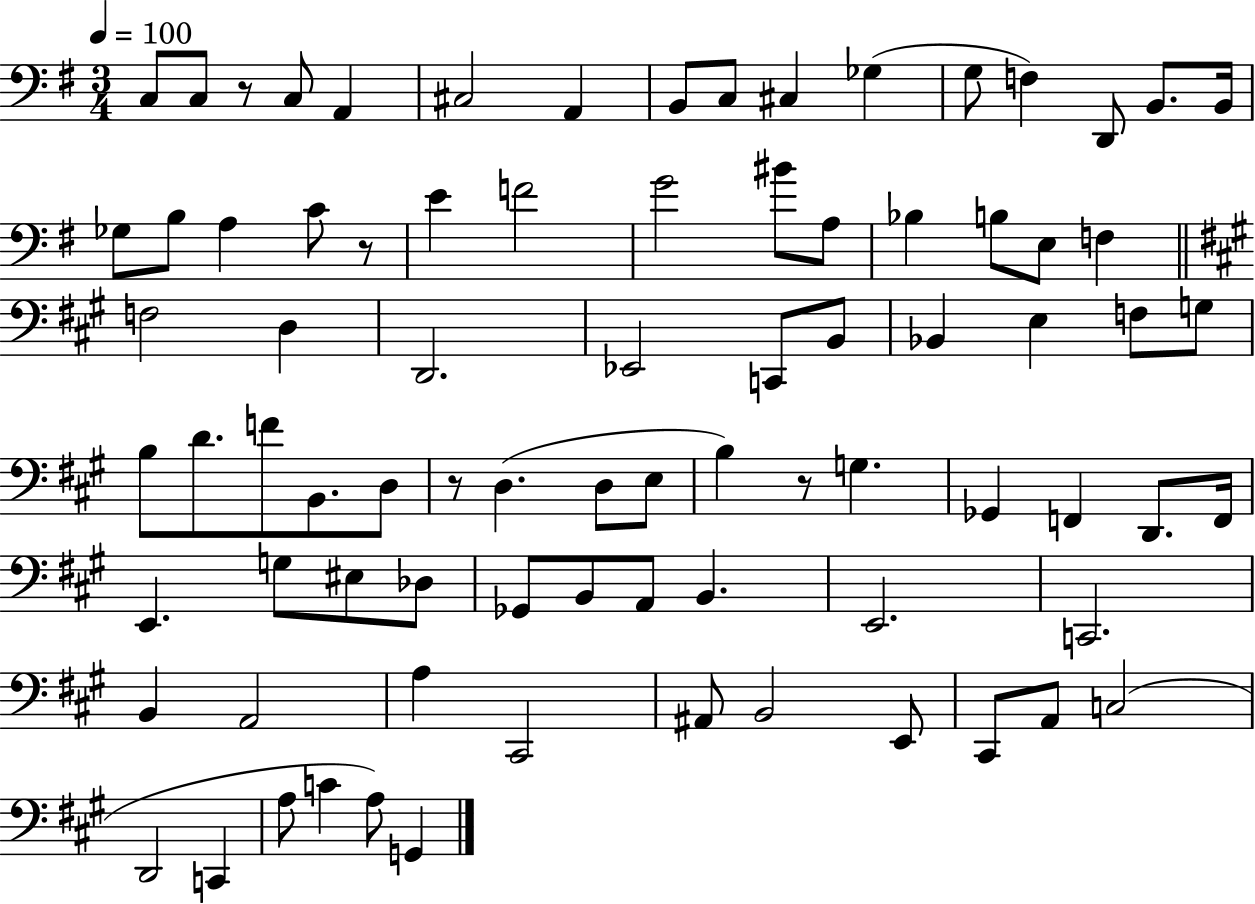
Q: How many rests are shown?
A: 4